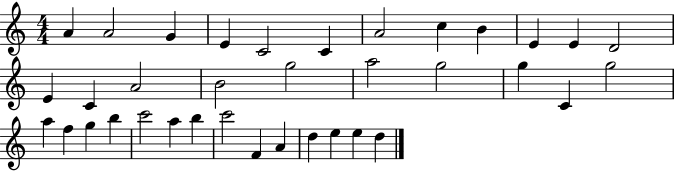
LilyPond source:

{
  \clef treble
  \numericTimeSignature
  \time 4/4
  \key c \major
  a'4 a'2 g'4 | e'4 c'2 c'4 | a'2 c''4 b'4 | e'4 e'4 d'2 | \break e'4 c'4 a'2 | b'2 g''2 | a''2 g''2 | g''4 c'4 g''2 | \break a''4 f''4 g''4 b''4 | c'''2 a''4 b''4 | c'''2 f'4 a'4 | d''4 e''4 e''4 d''4 | \break \bar "|."
}